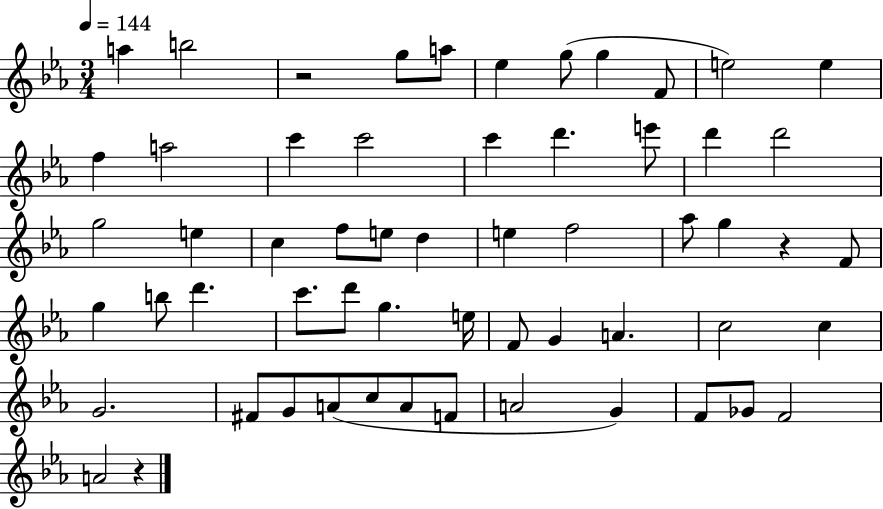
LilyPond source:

{
  \clef treble
  \numericTimeSignature
  \time 3/4
  \key ees \major
  \tempo 4 = 144
  a''4 b''2 | r2 g''8 a''8 | ees''4 g''8( g''4 f'8 | e''2) e''4 | \break f''4 a''2 | c'''4 c'''2 | c'''4 d'''4. e'''8 | d'''4 d'''2 | \break g''2 e''4 | c''4 f''8 e''8 d''4 | e''4 f''2 | aes''8 g''4 r4 f'8 | \break g''4 b''8 d'''4. | c'''8. d'''8 g''4. e''16 | f'8 g'4 a'4. | c''2 c''4 | \break g'2. | fis'8 g'8 a'8( c''8 a'8 f'8 | a'2 g'4) | f'8 ges'8 f'2 | \break a'2 r4 | \bar "|."
}